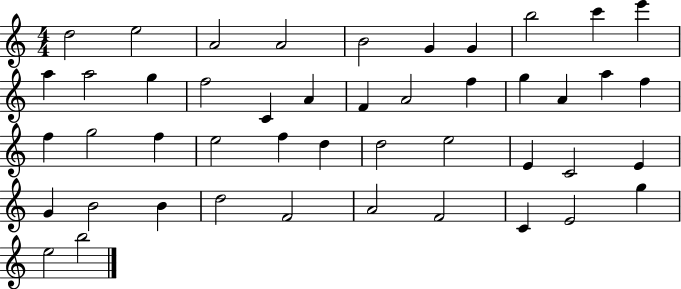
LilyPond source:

{
  \clef treble
  \numericTimeSignature
  \time 4/4
  \key c \major
  d''2 e''2 | a'2 a'2 | b'2 g'4 g'4 | b''2 c'''4 e'''4 | \break a''4 a''2 g''4 | f''2 c'4 a'4 | f'4 a'2 f''4 | g''4 a'4 a''4 f''4 | \break f''4 g''2 f''4 | e''2 f''4 d''4 | d''2 e''2 | e'4 c'2 e'4 | \break g'4 b'2 b'4 | d''2 f'2 | a'2 f'2 | c'4 e'2 g''4 | \break e''2 b''2 | \bar "|."
}